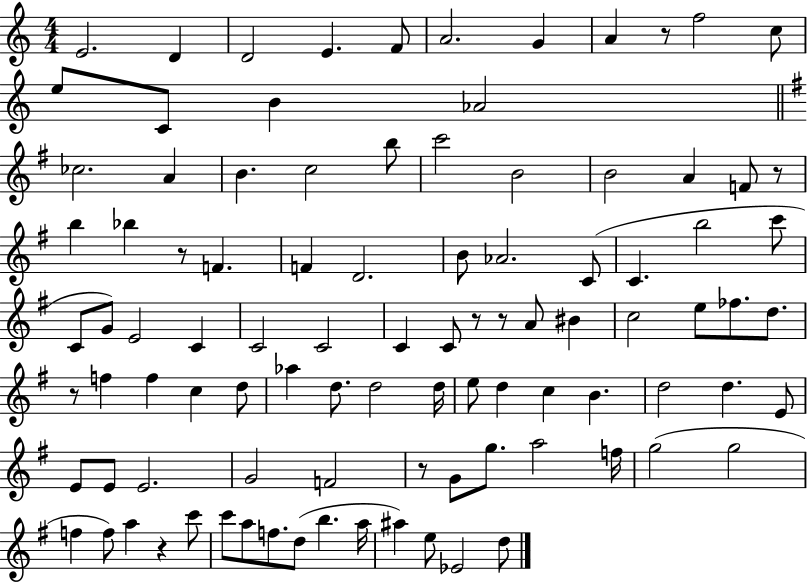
X:1
T:
M:4/4
L:1/8
K:C
E6 D2 | D4 E3 F | A6 G2 | A2 z f4 c |
e C B2 _A4 ||
K:Em
_c6 A2 | B3 c4 b | c'4 B4 | B4 A2 =F z |
b2 _b2 z =F3 | =F2 D6 | B _A6 (C | C3 b4 c' |
C G) E4 C2 | C4 C4 | C2 C z z A ^B2 | c4 e _f3/2 d3/2 |
z =f2 =f2 c2 d | _a2 d3/2 d4 d/2 | e d2 c2 B3 | d4 d3 E |
E E E6 | G4 =F4 | z G g3/2 a4 =f/2 | (g4 g4 |
=f2 =f) a2 z2 c' | c' a =f3/2 (d b3 a/2 | ^a2) e _E4 d |]